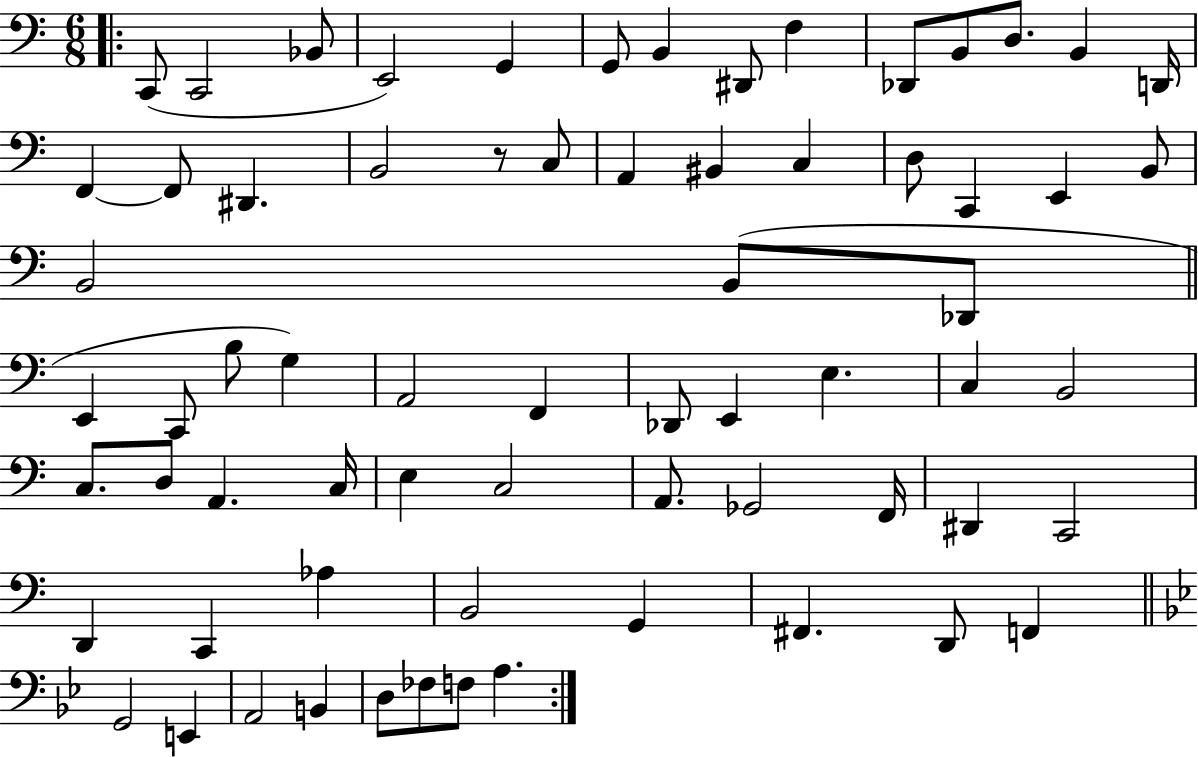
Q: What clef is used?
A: bass